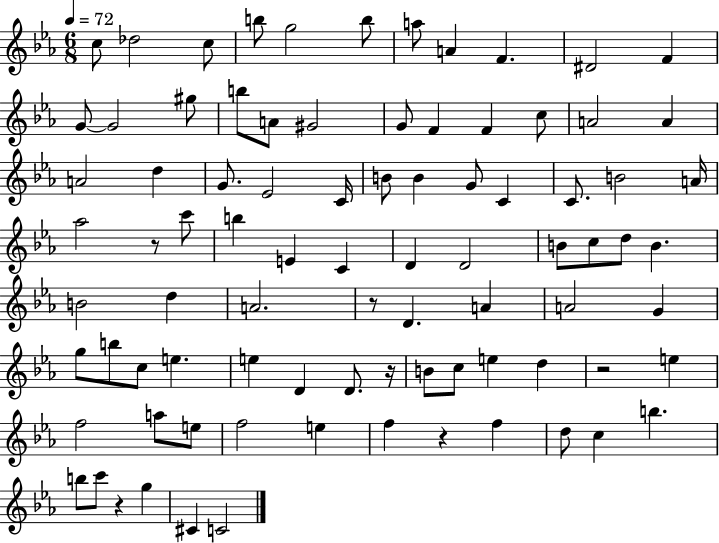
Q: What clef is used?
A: treble